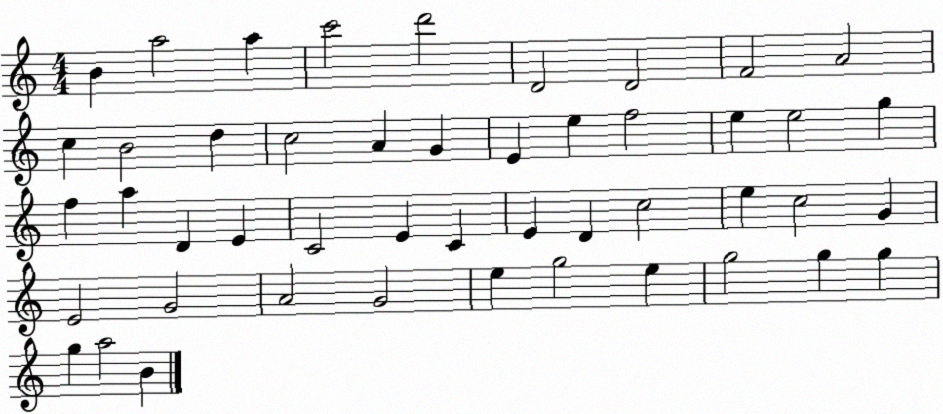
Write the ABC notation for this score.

X:1
T:
M:4/4
L:1/8
K:C
B2 a4 a2 | c'4 d'4 | D4 D4 | F4 A4 |
c2 B4 d2 | c4 A2 G2 | E2 e2 f4 | e2 e4 g2 |
f2 a2 D2 E2 | C4 E2 C2 | E2 D2 c4 | e2 c4 G2 |
E4 G4 | A4 G4 | e2 g4 e2 | g4 g2 g2 |
g2 a4 B2 |]